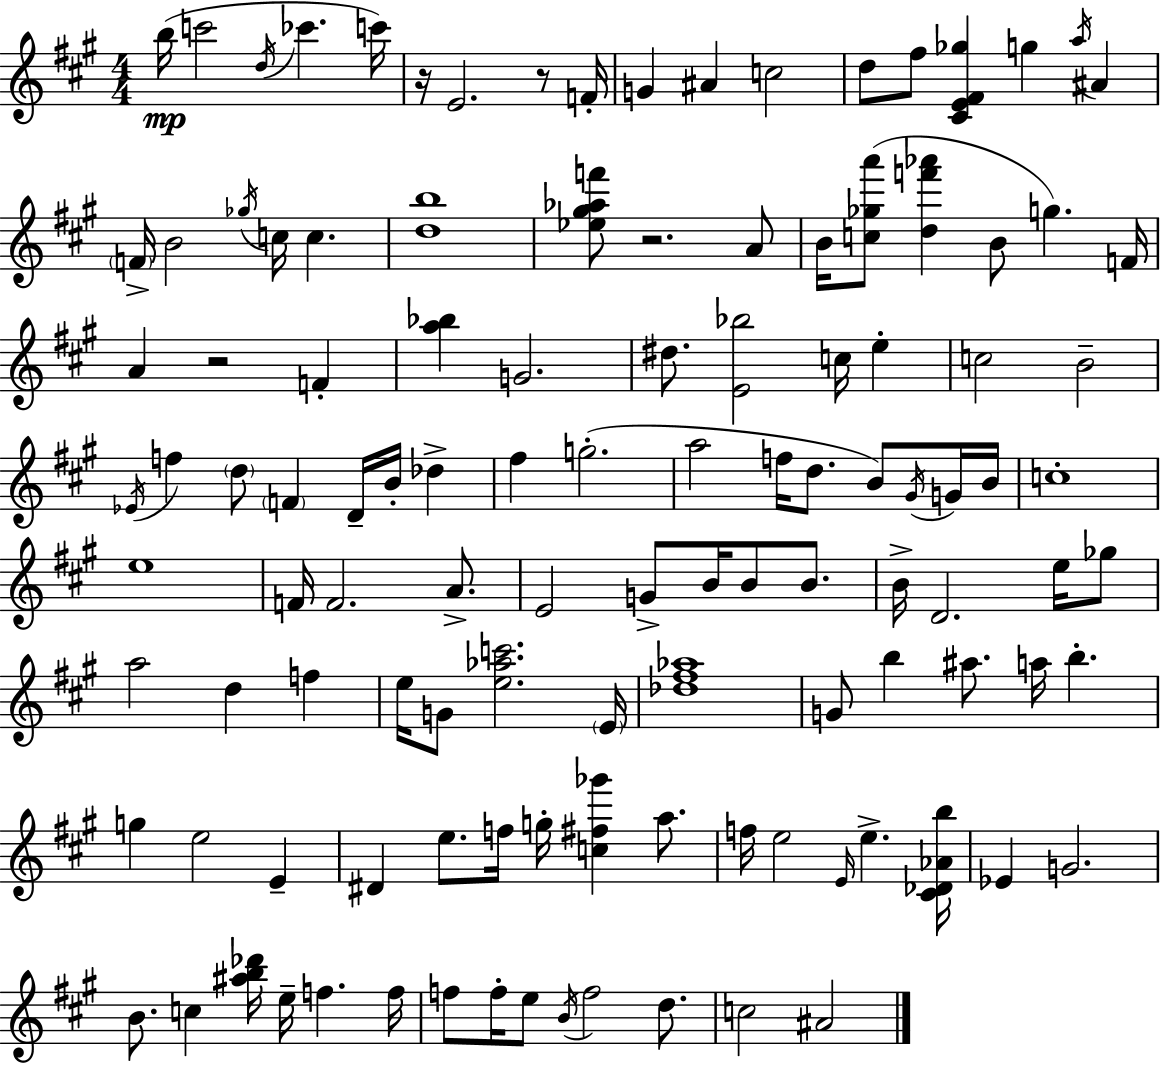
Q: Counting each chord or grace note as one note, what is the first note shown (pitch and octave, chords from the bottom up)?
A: B5